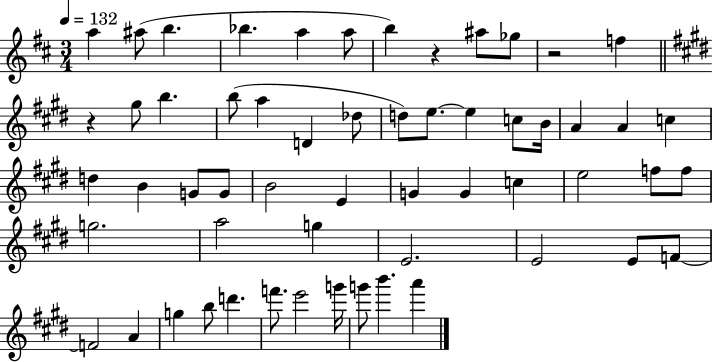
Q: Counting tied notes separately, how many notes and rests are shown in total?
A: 57